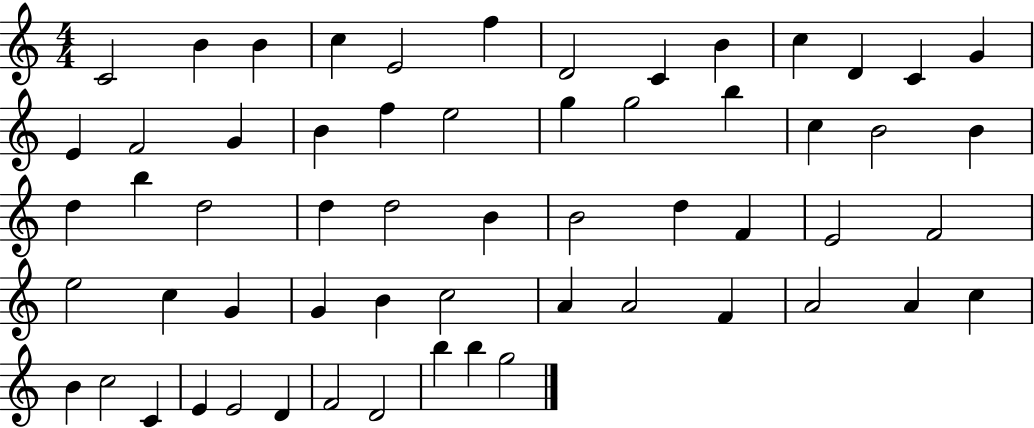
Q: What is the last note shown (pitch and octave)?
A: G5